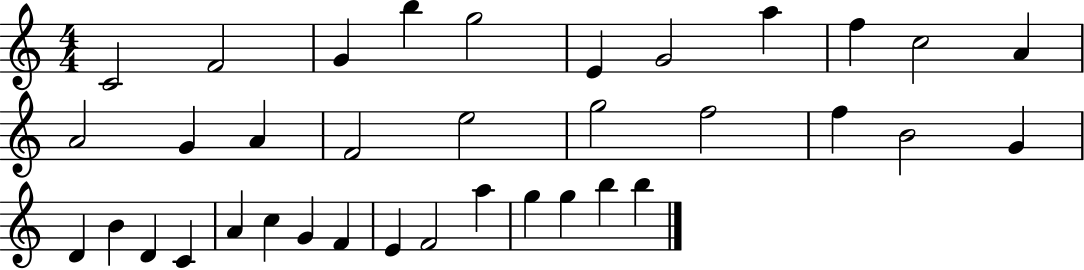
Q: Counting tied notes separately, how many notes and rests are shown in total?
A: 36